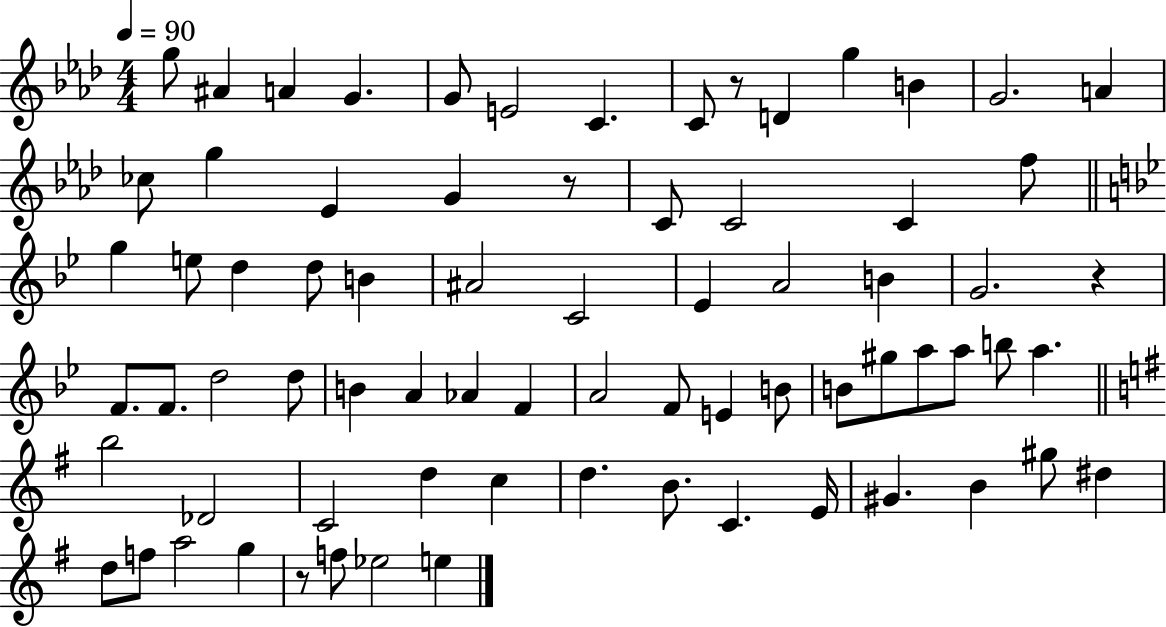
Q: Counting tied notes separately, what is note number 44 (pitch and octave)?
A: B4